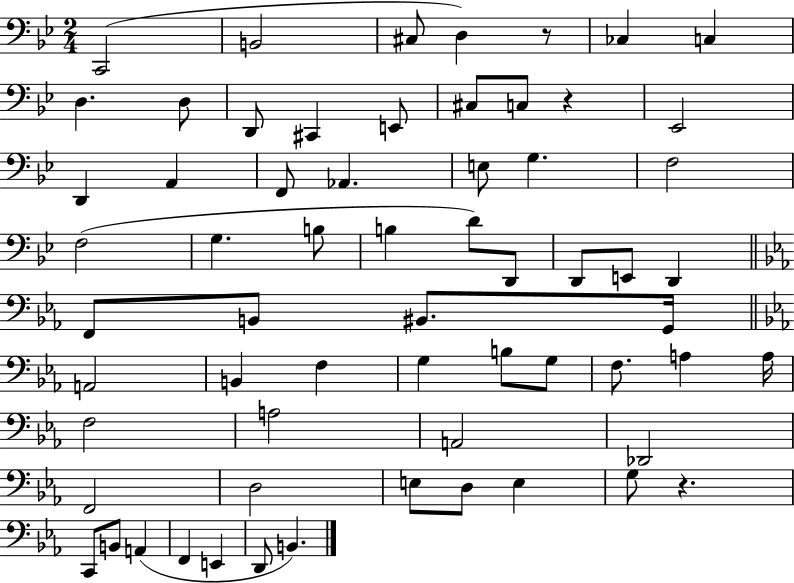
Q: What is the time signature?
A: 2/4